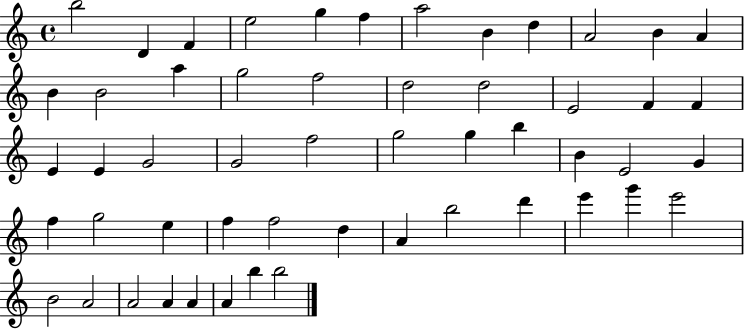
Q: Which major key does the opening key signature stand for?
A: C major